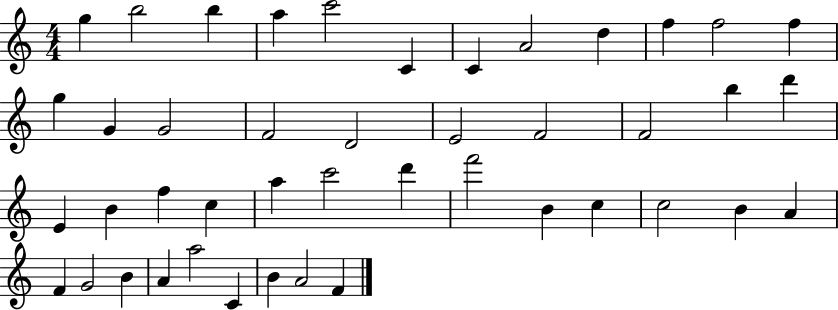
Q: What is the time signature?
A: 4/4